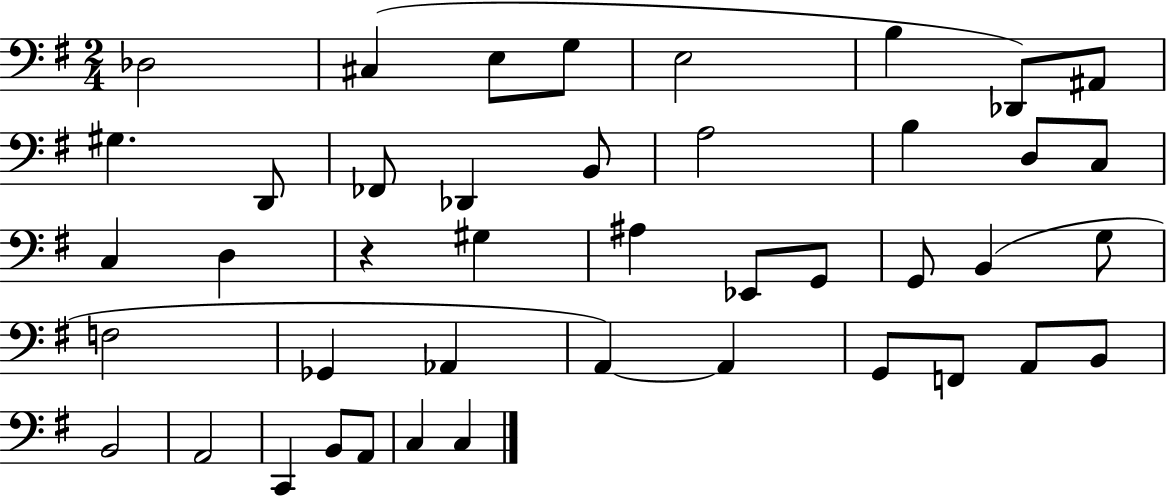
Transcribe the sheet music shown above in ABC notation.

X:1
T:
M:2/4
L:1/8
K:G clef=bass
_D,4 | (^C,2 E, G, | E,4 | B,2 _D,,) ^A,, |
^G,3 D,, | _F,, _D,,2 B,, | A,4 | B,2 D, C, |
C,2 D,2 | z2 ^G,2 | ^A,2 _E,, G,, | G,, (B,,2 G, |
=F,4 | _G,,2 _A,,2 | A,,2-) A,,2 | G,, =F,, A,, B,, |
B,,4 | A,,4 | C,,2 B,, A,, | C,2 C,2 |]